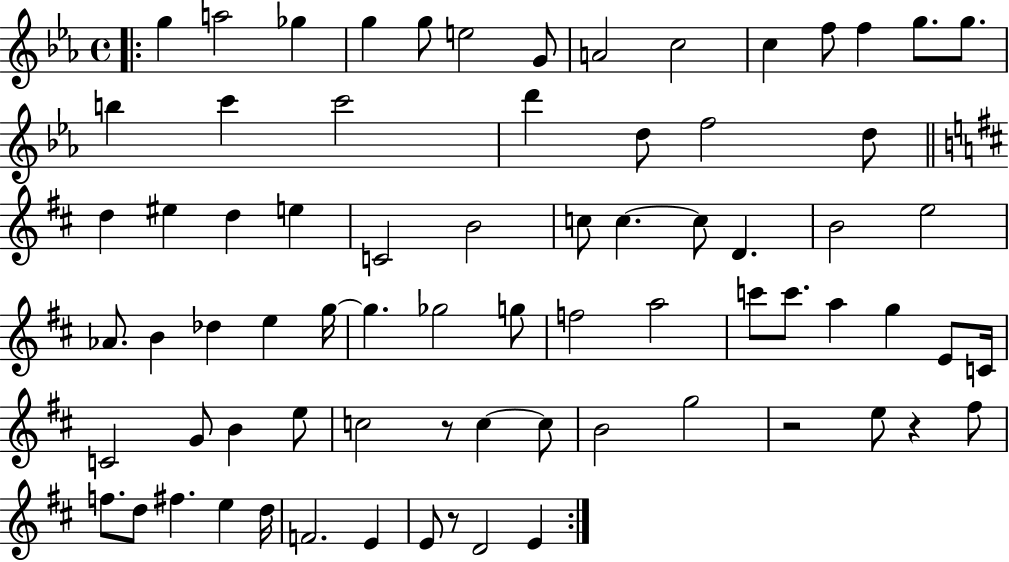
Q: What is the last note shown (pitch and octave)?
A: E4